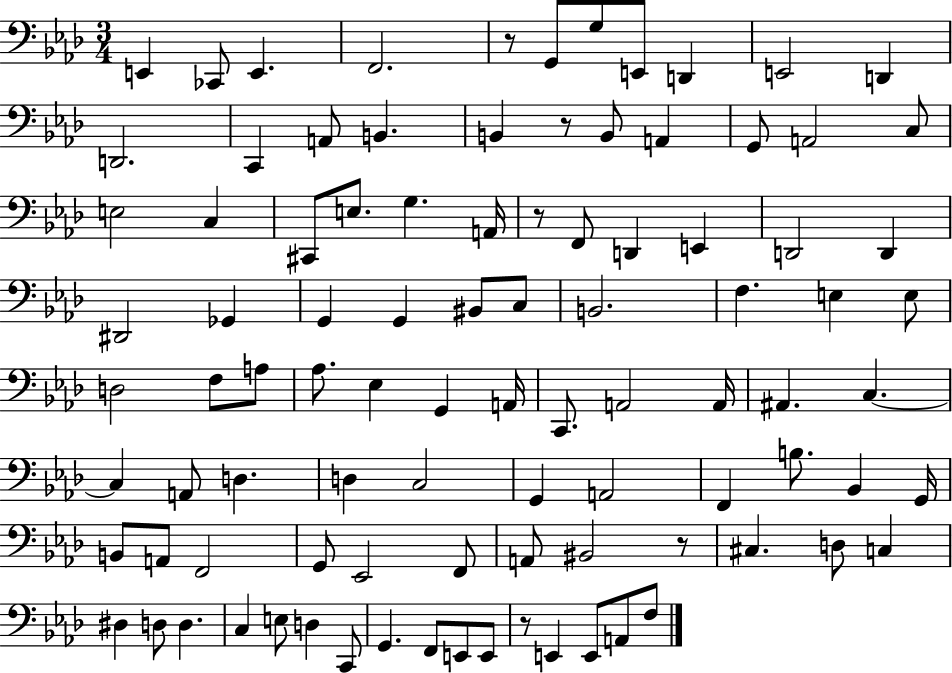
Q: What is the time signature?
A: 3/4